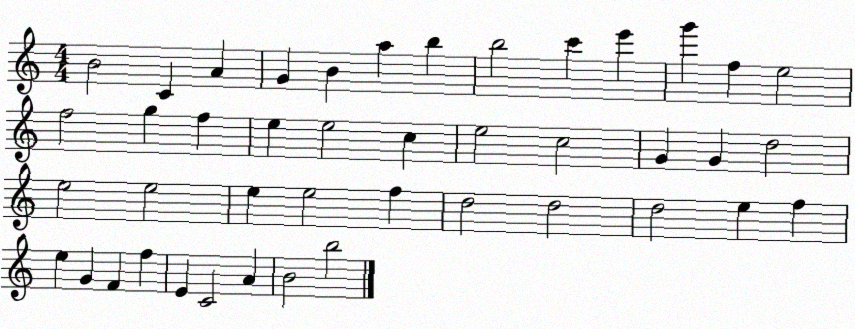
X:1
T:
M:4/4
L:1/8
K:C
B4 C2 A2 | G2 B2 a2 b2 | b4 c'2 e'2 | g'2 f2 e4 |
f4 g2 f2 | e2 e4 c2 | e4 c4 | G2 G2 d4 |
e4 e4 | e2 e4 f2 | d4 d4 | d4 e2 f2 |
e2 G2 F2 f2 | E2 C4 A2 | B4 b4 |]